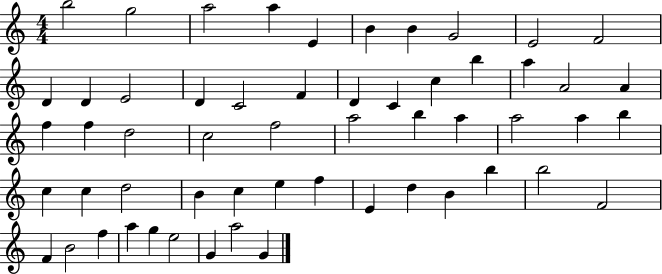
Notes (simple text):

B5/h G5/h A5/h A5/q E4/q B4/q B4/q G4/h E4/h F4/h D4/q D4/q E4/h D4/q C4/h F4/q D4/q C4/q C5/q B5/q A5/q A4/h A4/q F5/q F5/q D5/h C5/h F5/h A5/h B5/q A5/q A5/h A5/q B5/q C5/q C5/q D5/h B4/q C5/q E5/q F5/q E4/q D5/q B4/q B5/q B5/h F4/h F4/q B4/h F5/q A5/q G5/q E5/h G4/q A5/h G4/q